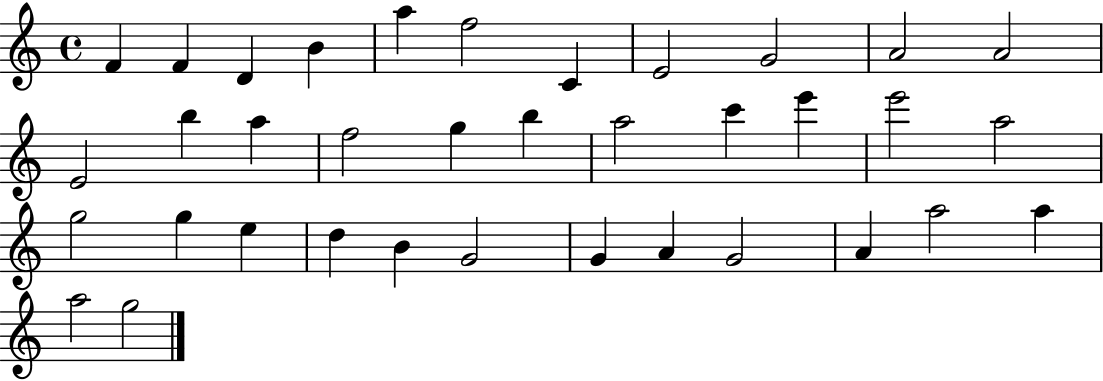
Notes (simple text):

F4/q F4/q D4/q B4/q A5/q F5/h C4/q E4/h G4/h A4/h A4/h E4/h B5/q A5/q F5/h G5/q B5/q A5/h C6/q E6/q E6/h A5/h G5/h G5/q E5/q D5/q B4/q G4/h G4/q A4/q G4/h A4/q A5/h A5/q A5/h G5/h